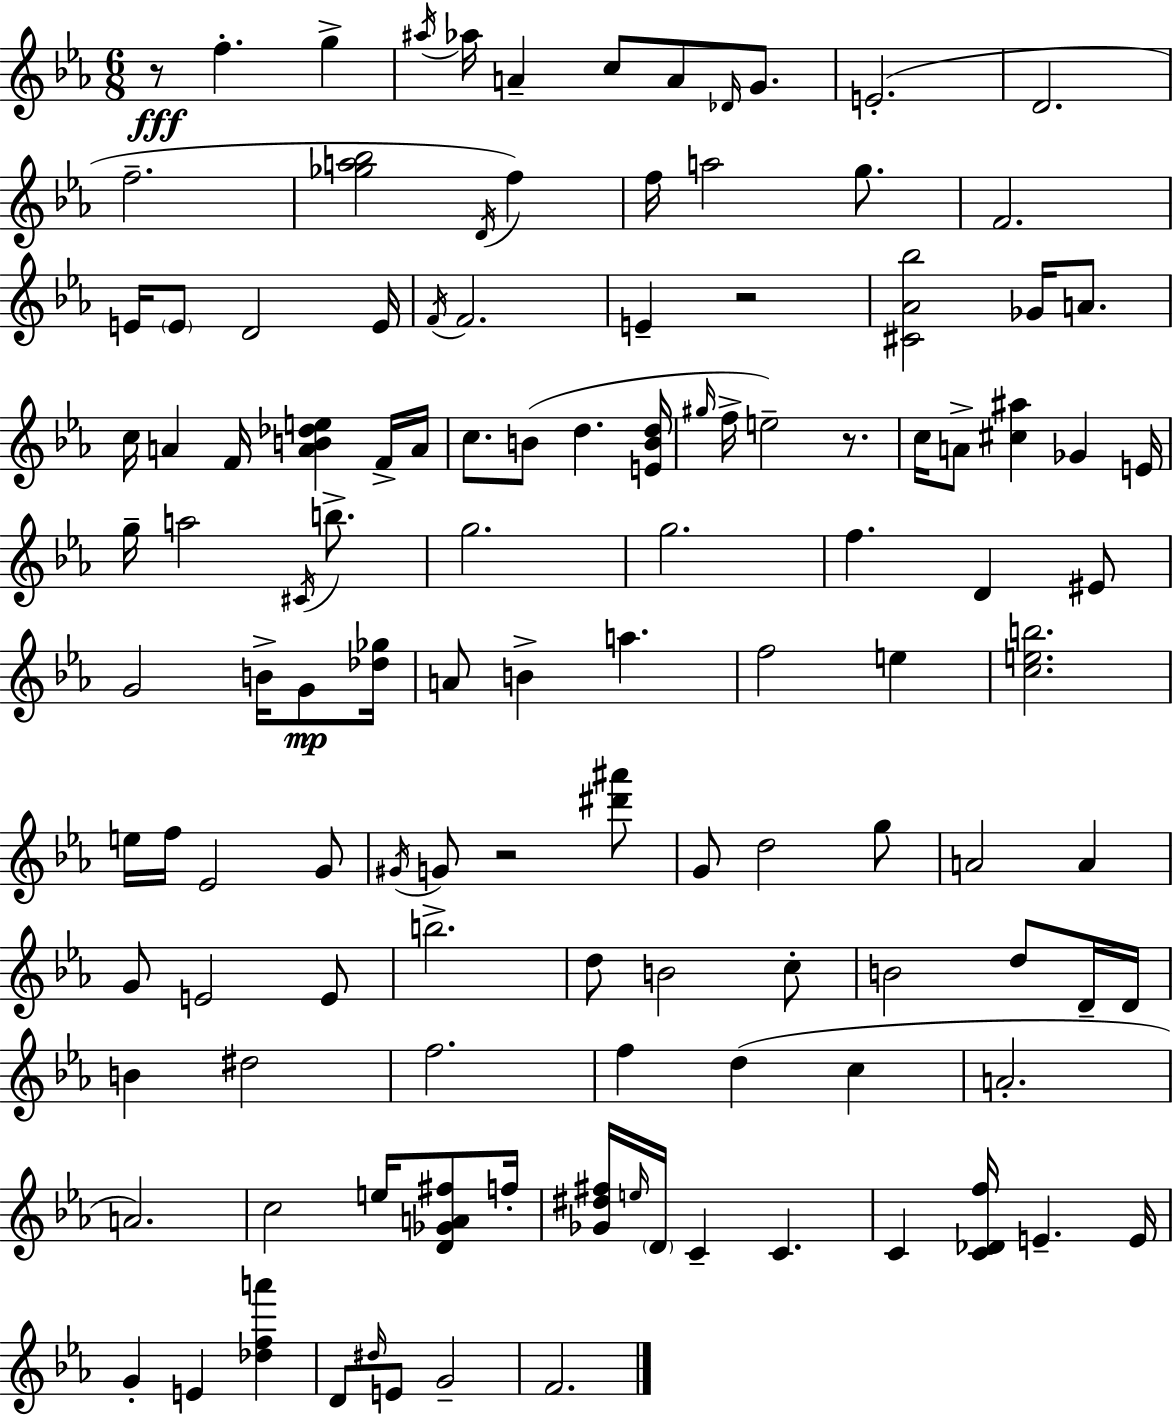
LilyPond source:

{
  \clef treble
  \numericTimeSignature
  \time 6/8
  \key c \minor
  r8\fff f''4.-. g''4-> | \acciaccatura { ais''16 } aes''16 a'4-- c''8 a'8 \grace { des'16 } g'8. | e'2.-.( | d'2. | \break f''2.-- | <ges'' a'' bes''>2 \acciaccatura { d'16 }) f''4 | f''16 a''2 g''8. | f'2. | \break e'16 \parenthesize e'8 d'2 e'16 | \acciaccatura { f'16 } f'2. | e'4-- r2 | <cis' aes' bes''>2 ges'16 a'8. | \break c''16 a'4 f'16 <a' b' des'' e''>4 f'16-> a'16 | c''8. b'8( d''4. <e' b' d''>16 | \grace { gis''16 } f''16-> e''2--) r8. | c''16 a'8-> <cis'' ais''>4 ges'4 e'16 | \break g''16-- a''2 \acciaccatura { cis'16 } b''8.-> | g''2. | g''2. | f''4. d'4 eis'8 | \break g'2 b'16-> g'8\mp <des'' ges''>16 | a'8 b'4-> a''4. | f''2 e''4 | <c'' e'' b''>2. | \break e''16 f''16 ees'2 g'8 | \acciaccatura { gis'16 } g'8 r2 <dis''' ais'''>8 | g'8 d''2 g''8 | a'2 a'4 | \break g'8 e'2 e'8 | b''2.-> | d''8 b'2 c''8-. | b'2 d''8 d'16-- d'16 | \break b'4 dis''2 | f''2. | f''4 d''4( c''4 | a'2.-. | \break a'2.) | c''2 e''16 <d' ges' a' fis''>8 f''16-. | <ges' dis'' fis''>16 \grace { e''16 } \parenthesize d'16 c'4-- c'4. | c'4 <c' des' f''>16 e'4.-- e'16 | \break g'4-. e'4 <des'' f'' a'''>4 | d'8 \grace { dis''16 } e'8 g'2-- | f'2. | \bar "|."
}